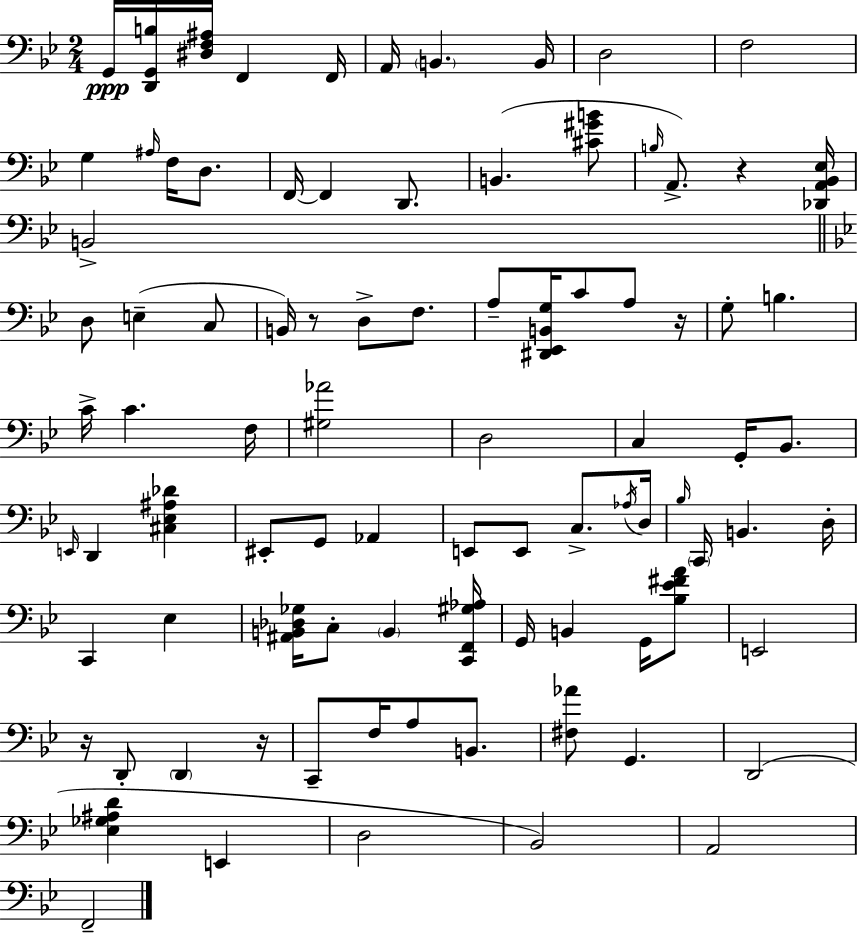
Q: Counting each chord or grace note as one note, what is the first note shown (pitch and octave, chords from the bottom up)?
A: G2